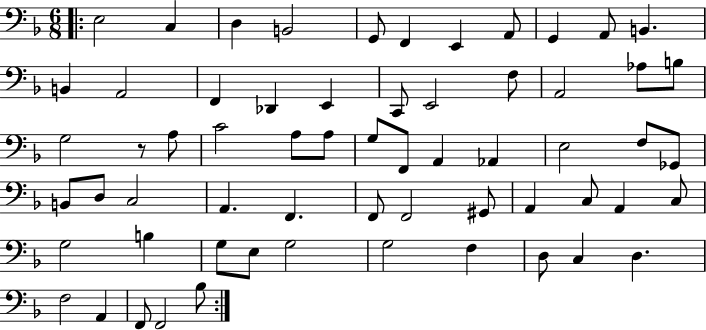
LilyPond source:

{
  \clef bass
  \numericTimeSignature
  \time 6/8
  \key f \major
  \repeat volta 2 { \bar ".|:" e2 c4 | d4 b,2 | g,8 f,4 e,4 a,8 | g,4 a,8 b,4. | \break b,4 a,2 | f,4 des,4 e,4 | c,8 e,2 f8 | a,2 aes8 b8 | \break g2 r8 a8 | c'2 a8 a8 | g8 f,8 a,4 aes,4 | e2 f8 ges,8 | \break b,8 d8 c2 | a,4. f,4. | f,8 f,2 gis,8 | a,4 c8 a,4 c8 | \break g2 b4 | g8 e8 g2 | g2 f4 | d8 c4 d4. | \break f2 a,4 | f,8 f,2 bes8 | }
}